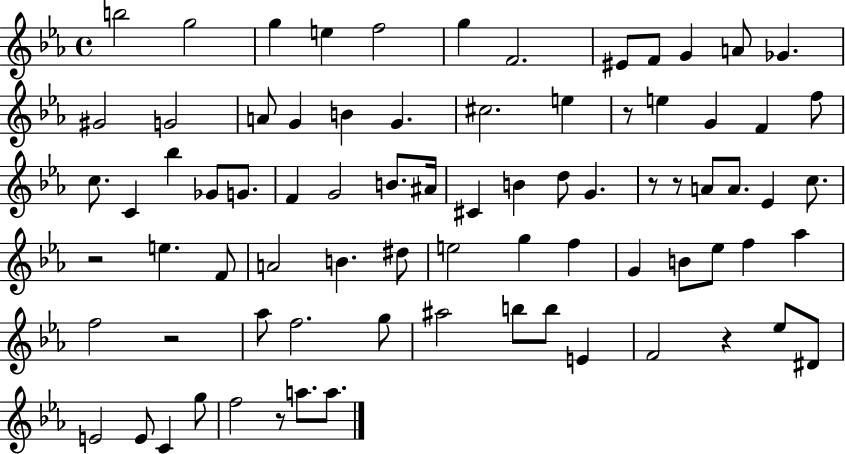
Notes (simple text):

B5/h G5/h G5/q E5/q F5/h G5/q F4/h. E#4/e F4/e G4/q A4/e Gb4/q. G#4/h G4/h A4/e G4/q B4/q G4/q. C#5/h. E5/q R/e E5/q G4/q F4/q F5/e C5/e. C4/q Bb5/q Gb4/e G4/e. F4/q G4/h B4/e. A#4/s C#4/q B4/q D5/e G4/q. R/e R/e A4/e A4/e. Eb4/q C5/e. R/h E5/q. F4/e A4/h B4/q. D#5/e E5/h G5/q F5/q G4/q B4/e Eb5/e F5/q Ab5/q F5/h R/h Ab5/e F5/h. G5/e A#5/h B5/e B5/e E4/q F4/h R/q Eb5/e D#4/e E4/h E4/e C4/q G5/e F5/h R/e A5/e. A5/e.